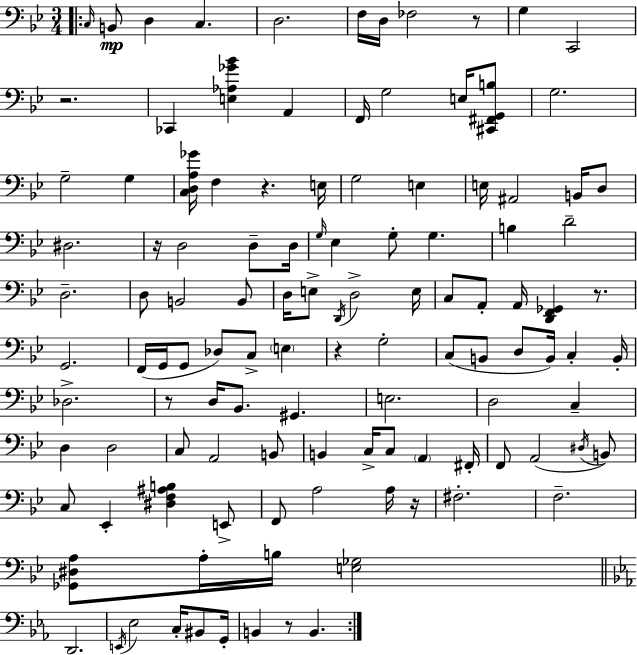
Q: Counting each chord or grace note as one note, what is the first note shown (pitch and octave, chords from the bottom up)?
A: C3